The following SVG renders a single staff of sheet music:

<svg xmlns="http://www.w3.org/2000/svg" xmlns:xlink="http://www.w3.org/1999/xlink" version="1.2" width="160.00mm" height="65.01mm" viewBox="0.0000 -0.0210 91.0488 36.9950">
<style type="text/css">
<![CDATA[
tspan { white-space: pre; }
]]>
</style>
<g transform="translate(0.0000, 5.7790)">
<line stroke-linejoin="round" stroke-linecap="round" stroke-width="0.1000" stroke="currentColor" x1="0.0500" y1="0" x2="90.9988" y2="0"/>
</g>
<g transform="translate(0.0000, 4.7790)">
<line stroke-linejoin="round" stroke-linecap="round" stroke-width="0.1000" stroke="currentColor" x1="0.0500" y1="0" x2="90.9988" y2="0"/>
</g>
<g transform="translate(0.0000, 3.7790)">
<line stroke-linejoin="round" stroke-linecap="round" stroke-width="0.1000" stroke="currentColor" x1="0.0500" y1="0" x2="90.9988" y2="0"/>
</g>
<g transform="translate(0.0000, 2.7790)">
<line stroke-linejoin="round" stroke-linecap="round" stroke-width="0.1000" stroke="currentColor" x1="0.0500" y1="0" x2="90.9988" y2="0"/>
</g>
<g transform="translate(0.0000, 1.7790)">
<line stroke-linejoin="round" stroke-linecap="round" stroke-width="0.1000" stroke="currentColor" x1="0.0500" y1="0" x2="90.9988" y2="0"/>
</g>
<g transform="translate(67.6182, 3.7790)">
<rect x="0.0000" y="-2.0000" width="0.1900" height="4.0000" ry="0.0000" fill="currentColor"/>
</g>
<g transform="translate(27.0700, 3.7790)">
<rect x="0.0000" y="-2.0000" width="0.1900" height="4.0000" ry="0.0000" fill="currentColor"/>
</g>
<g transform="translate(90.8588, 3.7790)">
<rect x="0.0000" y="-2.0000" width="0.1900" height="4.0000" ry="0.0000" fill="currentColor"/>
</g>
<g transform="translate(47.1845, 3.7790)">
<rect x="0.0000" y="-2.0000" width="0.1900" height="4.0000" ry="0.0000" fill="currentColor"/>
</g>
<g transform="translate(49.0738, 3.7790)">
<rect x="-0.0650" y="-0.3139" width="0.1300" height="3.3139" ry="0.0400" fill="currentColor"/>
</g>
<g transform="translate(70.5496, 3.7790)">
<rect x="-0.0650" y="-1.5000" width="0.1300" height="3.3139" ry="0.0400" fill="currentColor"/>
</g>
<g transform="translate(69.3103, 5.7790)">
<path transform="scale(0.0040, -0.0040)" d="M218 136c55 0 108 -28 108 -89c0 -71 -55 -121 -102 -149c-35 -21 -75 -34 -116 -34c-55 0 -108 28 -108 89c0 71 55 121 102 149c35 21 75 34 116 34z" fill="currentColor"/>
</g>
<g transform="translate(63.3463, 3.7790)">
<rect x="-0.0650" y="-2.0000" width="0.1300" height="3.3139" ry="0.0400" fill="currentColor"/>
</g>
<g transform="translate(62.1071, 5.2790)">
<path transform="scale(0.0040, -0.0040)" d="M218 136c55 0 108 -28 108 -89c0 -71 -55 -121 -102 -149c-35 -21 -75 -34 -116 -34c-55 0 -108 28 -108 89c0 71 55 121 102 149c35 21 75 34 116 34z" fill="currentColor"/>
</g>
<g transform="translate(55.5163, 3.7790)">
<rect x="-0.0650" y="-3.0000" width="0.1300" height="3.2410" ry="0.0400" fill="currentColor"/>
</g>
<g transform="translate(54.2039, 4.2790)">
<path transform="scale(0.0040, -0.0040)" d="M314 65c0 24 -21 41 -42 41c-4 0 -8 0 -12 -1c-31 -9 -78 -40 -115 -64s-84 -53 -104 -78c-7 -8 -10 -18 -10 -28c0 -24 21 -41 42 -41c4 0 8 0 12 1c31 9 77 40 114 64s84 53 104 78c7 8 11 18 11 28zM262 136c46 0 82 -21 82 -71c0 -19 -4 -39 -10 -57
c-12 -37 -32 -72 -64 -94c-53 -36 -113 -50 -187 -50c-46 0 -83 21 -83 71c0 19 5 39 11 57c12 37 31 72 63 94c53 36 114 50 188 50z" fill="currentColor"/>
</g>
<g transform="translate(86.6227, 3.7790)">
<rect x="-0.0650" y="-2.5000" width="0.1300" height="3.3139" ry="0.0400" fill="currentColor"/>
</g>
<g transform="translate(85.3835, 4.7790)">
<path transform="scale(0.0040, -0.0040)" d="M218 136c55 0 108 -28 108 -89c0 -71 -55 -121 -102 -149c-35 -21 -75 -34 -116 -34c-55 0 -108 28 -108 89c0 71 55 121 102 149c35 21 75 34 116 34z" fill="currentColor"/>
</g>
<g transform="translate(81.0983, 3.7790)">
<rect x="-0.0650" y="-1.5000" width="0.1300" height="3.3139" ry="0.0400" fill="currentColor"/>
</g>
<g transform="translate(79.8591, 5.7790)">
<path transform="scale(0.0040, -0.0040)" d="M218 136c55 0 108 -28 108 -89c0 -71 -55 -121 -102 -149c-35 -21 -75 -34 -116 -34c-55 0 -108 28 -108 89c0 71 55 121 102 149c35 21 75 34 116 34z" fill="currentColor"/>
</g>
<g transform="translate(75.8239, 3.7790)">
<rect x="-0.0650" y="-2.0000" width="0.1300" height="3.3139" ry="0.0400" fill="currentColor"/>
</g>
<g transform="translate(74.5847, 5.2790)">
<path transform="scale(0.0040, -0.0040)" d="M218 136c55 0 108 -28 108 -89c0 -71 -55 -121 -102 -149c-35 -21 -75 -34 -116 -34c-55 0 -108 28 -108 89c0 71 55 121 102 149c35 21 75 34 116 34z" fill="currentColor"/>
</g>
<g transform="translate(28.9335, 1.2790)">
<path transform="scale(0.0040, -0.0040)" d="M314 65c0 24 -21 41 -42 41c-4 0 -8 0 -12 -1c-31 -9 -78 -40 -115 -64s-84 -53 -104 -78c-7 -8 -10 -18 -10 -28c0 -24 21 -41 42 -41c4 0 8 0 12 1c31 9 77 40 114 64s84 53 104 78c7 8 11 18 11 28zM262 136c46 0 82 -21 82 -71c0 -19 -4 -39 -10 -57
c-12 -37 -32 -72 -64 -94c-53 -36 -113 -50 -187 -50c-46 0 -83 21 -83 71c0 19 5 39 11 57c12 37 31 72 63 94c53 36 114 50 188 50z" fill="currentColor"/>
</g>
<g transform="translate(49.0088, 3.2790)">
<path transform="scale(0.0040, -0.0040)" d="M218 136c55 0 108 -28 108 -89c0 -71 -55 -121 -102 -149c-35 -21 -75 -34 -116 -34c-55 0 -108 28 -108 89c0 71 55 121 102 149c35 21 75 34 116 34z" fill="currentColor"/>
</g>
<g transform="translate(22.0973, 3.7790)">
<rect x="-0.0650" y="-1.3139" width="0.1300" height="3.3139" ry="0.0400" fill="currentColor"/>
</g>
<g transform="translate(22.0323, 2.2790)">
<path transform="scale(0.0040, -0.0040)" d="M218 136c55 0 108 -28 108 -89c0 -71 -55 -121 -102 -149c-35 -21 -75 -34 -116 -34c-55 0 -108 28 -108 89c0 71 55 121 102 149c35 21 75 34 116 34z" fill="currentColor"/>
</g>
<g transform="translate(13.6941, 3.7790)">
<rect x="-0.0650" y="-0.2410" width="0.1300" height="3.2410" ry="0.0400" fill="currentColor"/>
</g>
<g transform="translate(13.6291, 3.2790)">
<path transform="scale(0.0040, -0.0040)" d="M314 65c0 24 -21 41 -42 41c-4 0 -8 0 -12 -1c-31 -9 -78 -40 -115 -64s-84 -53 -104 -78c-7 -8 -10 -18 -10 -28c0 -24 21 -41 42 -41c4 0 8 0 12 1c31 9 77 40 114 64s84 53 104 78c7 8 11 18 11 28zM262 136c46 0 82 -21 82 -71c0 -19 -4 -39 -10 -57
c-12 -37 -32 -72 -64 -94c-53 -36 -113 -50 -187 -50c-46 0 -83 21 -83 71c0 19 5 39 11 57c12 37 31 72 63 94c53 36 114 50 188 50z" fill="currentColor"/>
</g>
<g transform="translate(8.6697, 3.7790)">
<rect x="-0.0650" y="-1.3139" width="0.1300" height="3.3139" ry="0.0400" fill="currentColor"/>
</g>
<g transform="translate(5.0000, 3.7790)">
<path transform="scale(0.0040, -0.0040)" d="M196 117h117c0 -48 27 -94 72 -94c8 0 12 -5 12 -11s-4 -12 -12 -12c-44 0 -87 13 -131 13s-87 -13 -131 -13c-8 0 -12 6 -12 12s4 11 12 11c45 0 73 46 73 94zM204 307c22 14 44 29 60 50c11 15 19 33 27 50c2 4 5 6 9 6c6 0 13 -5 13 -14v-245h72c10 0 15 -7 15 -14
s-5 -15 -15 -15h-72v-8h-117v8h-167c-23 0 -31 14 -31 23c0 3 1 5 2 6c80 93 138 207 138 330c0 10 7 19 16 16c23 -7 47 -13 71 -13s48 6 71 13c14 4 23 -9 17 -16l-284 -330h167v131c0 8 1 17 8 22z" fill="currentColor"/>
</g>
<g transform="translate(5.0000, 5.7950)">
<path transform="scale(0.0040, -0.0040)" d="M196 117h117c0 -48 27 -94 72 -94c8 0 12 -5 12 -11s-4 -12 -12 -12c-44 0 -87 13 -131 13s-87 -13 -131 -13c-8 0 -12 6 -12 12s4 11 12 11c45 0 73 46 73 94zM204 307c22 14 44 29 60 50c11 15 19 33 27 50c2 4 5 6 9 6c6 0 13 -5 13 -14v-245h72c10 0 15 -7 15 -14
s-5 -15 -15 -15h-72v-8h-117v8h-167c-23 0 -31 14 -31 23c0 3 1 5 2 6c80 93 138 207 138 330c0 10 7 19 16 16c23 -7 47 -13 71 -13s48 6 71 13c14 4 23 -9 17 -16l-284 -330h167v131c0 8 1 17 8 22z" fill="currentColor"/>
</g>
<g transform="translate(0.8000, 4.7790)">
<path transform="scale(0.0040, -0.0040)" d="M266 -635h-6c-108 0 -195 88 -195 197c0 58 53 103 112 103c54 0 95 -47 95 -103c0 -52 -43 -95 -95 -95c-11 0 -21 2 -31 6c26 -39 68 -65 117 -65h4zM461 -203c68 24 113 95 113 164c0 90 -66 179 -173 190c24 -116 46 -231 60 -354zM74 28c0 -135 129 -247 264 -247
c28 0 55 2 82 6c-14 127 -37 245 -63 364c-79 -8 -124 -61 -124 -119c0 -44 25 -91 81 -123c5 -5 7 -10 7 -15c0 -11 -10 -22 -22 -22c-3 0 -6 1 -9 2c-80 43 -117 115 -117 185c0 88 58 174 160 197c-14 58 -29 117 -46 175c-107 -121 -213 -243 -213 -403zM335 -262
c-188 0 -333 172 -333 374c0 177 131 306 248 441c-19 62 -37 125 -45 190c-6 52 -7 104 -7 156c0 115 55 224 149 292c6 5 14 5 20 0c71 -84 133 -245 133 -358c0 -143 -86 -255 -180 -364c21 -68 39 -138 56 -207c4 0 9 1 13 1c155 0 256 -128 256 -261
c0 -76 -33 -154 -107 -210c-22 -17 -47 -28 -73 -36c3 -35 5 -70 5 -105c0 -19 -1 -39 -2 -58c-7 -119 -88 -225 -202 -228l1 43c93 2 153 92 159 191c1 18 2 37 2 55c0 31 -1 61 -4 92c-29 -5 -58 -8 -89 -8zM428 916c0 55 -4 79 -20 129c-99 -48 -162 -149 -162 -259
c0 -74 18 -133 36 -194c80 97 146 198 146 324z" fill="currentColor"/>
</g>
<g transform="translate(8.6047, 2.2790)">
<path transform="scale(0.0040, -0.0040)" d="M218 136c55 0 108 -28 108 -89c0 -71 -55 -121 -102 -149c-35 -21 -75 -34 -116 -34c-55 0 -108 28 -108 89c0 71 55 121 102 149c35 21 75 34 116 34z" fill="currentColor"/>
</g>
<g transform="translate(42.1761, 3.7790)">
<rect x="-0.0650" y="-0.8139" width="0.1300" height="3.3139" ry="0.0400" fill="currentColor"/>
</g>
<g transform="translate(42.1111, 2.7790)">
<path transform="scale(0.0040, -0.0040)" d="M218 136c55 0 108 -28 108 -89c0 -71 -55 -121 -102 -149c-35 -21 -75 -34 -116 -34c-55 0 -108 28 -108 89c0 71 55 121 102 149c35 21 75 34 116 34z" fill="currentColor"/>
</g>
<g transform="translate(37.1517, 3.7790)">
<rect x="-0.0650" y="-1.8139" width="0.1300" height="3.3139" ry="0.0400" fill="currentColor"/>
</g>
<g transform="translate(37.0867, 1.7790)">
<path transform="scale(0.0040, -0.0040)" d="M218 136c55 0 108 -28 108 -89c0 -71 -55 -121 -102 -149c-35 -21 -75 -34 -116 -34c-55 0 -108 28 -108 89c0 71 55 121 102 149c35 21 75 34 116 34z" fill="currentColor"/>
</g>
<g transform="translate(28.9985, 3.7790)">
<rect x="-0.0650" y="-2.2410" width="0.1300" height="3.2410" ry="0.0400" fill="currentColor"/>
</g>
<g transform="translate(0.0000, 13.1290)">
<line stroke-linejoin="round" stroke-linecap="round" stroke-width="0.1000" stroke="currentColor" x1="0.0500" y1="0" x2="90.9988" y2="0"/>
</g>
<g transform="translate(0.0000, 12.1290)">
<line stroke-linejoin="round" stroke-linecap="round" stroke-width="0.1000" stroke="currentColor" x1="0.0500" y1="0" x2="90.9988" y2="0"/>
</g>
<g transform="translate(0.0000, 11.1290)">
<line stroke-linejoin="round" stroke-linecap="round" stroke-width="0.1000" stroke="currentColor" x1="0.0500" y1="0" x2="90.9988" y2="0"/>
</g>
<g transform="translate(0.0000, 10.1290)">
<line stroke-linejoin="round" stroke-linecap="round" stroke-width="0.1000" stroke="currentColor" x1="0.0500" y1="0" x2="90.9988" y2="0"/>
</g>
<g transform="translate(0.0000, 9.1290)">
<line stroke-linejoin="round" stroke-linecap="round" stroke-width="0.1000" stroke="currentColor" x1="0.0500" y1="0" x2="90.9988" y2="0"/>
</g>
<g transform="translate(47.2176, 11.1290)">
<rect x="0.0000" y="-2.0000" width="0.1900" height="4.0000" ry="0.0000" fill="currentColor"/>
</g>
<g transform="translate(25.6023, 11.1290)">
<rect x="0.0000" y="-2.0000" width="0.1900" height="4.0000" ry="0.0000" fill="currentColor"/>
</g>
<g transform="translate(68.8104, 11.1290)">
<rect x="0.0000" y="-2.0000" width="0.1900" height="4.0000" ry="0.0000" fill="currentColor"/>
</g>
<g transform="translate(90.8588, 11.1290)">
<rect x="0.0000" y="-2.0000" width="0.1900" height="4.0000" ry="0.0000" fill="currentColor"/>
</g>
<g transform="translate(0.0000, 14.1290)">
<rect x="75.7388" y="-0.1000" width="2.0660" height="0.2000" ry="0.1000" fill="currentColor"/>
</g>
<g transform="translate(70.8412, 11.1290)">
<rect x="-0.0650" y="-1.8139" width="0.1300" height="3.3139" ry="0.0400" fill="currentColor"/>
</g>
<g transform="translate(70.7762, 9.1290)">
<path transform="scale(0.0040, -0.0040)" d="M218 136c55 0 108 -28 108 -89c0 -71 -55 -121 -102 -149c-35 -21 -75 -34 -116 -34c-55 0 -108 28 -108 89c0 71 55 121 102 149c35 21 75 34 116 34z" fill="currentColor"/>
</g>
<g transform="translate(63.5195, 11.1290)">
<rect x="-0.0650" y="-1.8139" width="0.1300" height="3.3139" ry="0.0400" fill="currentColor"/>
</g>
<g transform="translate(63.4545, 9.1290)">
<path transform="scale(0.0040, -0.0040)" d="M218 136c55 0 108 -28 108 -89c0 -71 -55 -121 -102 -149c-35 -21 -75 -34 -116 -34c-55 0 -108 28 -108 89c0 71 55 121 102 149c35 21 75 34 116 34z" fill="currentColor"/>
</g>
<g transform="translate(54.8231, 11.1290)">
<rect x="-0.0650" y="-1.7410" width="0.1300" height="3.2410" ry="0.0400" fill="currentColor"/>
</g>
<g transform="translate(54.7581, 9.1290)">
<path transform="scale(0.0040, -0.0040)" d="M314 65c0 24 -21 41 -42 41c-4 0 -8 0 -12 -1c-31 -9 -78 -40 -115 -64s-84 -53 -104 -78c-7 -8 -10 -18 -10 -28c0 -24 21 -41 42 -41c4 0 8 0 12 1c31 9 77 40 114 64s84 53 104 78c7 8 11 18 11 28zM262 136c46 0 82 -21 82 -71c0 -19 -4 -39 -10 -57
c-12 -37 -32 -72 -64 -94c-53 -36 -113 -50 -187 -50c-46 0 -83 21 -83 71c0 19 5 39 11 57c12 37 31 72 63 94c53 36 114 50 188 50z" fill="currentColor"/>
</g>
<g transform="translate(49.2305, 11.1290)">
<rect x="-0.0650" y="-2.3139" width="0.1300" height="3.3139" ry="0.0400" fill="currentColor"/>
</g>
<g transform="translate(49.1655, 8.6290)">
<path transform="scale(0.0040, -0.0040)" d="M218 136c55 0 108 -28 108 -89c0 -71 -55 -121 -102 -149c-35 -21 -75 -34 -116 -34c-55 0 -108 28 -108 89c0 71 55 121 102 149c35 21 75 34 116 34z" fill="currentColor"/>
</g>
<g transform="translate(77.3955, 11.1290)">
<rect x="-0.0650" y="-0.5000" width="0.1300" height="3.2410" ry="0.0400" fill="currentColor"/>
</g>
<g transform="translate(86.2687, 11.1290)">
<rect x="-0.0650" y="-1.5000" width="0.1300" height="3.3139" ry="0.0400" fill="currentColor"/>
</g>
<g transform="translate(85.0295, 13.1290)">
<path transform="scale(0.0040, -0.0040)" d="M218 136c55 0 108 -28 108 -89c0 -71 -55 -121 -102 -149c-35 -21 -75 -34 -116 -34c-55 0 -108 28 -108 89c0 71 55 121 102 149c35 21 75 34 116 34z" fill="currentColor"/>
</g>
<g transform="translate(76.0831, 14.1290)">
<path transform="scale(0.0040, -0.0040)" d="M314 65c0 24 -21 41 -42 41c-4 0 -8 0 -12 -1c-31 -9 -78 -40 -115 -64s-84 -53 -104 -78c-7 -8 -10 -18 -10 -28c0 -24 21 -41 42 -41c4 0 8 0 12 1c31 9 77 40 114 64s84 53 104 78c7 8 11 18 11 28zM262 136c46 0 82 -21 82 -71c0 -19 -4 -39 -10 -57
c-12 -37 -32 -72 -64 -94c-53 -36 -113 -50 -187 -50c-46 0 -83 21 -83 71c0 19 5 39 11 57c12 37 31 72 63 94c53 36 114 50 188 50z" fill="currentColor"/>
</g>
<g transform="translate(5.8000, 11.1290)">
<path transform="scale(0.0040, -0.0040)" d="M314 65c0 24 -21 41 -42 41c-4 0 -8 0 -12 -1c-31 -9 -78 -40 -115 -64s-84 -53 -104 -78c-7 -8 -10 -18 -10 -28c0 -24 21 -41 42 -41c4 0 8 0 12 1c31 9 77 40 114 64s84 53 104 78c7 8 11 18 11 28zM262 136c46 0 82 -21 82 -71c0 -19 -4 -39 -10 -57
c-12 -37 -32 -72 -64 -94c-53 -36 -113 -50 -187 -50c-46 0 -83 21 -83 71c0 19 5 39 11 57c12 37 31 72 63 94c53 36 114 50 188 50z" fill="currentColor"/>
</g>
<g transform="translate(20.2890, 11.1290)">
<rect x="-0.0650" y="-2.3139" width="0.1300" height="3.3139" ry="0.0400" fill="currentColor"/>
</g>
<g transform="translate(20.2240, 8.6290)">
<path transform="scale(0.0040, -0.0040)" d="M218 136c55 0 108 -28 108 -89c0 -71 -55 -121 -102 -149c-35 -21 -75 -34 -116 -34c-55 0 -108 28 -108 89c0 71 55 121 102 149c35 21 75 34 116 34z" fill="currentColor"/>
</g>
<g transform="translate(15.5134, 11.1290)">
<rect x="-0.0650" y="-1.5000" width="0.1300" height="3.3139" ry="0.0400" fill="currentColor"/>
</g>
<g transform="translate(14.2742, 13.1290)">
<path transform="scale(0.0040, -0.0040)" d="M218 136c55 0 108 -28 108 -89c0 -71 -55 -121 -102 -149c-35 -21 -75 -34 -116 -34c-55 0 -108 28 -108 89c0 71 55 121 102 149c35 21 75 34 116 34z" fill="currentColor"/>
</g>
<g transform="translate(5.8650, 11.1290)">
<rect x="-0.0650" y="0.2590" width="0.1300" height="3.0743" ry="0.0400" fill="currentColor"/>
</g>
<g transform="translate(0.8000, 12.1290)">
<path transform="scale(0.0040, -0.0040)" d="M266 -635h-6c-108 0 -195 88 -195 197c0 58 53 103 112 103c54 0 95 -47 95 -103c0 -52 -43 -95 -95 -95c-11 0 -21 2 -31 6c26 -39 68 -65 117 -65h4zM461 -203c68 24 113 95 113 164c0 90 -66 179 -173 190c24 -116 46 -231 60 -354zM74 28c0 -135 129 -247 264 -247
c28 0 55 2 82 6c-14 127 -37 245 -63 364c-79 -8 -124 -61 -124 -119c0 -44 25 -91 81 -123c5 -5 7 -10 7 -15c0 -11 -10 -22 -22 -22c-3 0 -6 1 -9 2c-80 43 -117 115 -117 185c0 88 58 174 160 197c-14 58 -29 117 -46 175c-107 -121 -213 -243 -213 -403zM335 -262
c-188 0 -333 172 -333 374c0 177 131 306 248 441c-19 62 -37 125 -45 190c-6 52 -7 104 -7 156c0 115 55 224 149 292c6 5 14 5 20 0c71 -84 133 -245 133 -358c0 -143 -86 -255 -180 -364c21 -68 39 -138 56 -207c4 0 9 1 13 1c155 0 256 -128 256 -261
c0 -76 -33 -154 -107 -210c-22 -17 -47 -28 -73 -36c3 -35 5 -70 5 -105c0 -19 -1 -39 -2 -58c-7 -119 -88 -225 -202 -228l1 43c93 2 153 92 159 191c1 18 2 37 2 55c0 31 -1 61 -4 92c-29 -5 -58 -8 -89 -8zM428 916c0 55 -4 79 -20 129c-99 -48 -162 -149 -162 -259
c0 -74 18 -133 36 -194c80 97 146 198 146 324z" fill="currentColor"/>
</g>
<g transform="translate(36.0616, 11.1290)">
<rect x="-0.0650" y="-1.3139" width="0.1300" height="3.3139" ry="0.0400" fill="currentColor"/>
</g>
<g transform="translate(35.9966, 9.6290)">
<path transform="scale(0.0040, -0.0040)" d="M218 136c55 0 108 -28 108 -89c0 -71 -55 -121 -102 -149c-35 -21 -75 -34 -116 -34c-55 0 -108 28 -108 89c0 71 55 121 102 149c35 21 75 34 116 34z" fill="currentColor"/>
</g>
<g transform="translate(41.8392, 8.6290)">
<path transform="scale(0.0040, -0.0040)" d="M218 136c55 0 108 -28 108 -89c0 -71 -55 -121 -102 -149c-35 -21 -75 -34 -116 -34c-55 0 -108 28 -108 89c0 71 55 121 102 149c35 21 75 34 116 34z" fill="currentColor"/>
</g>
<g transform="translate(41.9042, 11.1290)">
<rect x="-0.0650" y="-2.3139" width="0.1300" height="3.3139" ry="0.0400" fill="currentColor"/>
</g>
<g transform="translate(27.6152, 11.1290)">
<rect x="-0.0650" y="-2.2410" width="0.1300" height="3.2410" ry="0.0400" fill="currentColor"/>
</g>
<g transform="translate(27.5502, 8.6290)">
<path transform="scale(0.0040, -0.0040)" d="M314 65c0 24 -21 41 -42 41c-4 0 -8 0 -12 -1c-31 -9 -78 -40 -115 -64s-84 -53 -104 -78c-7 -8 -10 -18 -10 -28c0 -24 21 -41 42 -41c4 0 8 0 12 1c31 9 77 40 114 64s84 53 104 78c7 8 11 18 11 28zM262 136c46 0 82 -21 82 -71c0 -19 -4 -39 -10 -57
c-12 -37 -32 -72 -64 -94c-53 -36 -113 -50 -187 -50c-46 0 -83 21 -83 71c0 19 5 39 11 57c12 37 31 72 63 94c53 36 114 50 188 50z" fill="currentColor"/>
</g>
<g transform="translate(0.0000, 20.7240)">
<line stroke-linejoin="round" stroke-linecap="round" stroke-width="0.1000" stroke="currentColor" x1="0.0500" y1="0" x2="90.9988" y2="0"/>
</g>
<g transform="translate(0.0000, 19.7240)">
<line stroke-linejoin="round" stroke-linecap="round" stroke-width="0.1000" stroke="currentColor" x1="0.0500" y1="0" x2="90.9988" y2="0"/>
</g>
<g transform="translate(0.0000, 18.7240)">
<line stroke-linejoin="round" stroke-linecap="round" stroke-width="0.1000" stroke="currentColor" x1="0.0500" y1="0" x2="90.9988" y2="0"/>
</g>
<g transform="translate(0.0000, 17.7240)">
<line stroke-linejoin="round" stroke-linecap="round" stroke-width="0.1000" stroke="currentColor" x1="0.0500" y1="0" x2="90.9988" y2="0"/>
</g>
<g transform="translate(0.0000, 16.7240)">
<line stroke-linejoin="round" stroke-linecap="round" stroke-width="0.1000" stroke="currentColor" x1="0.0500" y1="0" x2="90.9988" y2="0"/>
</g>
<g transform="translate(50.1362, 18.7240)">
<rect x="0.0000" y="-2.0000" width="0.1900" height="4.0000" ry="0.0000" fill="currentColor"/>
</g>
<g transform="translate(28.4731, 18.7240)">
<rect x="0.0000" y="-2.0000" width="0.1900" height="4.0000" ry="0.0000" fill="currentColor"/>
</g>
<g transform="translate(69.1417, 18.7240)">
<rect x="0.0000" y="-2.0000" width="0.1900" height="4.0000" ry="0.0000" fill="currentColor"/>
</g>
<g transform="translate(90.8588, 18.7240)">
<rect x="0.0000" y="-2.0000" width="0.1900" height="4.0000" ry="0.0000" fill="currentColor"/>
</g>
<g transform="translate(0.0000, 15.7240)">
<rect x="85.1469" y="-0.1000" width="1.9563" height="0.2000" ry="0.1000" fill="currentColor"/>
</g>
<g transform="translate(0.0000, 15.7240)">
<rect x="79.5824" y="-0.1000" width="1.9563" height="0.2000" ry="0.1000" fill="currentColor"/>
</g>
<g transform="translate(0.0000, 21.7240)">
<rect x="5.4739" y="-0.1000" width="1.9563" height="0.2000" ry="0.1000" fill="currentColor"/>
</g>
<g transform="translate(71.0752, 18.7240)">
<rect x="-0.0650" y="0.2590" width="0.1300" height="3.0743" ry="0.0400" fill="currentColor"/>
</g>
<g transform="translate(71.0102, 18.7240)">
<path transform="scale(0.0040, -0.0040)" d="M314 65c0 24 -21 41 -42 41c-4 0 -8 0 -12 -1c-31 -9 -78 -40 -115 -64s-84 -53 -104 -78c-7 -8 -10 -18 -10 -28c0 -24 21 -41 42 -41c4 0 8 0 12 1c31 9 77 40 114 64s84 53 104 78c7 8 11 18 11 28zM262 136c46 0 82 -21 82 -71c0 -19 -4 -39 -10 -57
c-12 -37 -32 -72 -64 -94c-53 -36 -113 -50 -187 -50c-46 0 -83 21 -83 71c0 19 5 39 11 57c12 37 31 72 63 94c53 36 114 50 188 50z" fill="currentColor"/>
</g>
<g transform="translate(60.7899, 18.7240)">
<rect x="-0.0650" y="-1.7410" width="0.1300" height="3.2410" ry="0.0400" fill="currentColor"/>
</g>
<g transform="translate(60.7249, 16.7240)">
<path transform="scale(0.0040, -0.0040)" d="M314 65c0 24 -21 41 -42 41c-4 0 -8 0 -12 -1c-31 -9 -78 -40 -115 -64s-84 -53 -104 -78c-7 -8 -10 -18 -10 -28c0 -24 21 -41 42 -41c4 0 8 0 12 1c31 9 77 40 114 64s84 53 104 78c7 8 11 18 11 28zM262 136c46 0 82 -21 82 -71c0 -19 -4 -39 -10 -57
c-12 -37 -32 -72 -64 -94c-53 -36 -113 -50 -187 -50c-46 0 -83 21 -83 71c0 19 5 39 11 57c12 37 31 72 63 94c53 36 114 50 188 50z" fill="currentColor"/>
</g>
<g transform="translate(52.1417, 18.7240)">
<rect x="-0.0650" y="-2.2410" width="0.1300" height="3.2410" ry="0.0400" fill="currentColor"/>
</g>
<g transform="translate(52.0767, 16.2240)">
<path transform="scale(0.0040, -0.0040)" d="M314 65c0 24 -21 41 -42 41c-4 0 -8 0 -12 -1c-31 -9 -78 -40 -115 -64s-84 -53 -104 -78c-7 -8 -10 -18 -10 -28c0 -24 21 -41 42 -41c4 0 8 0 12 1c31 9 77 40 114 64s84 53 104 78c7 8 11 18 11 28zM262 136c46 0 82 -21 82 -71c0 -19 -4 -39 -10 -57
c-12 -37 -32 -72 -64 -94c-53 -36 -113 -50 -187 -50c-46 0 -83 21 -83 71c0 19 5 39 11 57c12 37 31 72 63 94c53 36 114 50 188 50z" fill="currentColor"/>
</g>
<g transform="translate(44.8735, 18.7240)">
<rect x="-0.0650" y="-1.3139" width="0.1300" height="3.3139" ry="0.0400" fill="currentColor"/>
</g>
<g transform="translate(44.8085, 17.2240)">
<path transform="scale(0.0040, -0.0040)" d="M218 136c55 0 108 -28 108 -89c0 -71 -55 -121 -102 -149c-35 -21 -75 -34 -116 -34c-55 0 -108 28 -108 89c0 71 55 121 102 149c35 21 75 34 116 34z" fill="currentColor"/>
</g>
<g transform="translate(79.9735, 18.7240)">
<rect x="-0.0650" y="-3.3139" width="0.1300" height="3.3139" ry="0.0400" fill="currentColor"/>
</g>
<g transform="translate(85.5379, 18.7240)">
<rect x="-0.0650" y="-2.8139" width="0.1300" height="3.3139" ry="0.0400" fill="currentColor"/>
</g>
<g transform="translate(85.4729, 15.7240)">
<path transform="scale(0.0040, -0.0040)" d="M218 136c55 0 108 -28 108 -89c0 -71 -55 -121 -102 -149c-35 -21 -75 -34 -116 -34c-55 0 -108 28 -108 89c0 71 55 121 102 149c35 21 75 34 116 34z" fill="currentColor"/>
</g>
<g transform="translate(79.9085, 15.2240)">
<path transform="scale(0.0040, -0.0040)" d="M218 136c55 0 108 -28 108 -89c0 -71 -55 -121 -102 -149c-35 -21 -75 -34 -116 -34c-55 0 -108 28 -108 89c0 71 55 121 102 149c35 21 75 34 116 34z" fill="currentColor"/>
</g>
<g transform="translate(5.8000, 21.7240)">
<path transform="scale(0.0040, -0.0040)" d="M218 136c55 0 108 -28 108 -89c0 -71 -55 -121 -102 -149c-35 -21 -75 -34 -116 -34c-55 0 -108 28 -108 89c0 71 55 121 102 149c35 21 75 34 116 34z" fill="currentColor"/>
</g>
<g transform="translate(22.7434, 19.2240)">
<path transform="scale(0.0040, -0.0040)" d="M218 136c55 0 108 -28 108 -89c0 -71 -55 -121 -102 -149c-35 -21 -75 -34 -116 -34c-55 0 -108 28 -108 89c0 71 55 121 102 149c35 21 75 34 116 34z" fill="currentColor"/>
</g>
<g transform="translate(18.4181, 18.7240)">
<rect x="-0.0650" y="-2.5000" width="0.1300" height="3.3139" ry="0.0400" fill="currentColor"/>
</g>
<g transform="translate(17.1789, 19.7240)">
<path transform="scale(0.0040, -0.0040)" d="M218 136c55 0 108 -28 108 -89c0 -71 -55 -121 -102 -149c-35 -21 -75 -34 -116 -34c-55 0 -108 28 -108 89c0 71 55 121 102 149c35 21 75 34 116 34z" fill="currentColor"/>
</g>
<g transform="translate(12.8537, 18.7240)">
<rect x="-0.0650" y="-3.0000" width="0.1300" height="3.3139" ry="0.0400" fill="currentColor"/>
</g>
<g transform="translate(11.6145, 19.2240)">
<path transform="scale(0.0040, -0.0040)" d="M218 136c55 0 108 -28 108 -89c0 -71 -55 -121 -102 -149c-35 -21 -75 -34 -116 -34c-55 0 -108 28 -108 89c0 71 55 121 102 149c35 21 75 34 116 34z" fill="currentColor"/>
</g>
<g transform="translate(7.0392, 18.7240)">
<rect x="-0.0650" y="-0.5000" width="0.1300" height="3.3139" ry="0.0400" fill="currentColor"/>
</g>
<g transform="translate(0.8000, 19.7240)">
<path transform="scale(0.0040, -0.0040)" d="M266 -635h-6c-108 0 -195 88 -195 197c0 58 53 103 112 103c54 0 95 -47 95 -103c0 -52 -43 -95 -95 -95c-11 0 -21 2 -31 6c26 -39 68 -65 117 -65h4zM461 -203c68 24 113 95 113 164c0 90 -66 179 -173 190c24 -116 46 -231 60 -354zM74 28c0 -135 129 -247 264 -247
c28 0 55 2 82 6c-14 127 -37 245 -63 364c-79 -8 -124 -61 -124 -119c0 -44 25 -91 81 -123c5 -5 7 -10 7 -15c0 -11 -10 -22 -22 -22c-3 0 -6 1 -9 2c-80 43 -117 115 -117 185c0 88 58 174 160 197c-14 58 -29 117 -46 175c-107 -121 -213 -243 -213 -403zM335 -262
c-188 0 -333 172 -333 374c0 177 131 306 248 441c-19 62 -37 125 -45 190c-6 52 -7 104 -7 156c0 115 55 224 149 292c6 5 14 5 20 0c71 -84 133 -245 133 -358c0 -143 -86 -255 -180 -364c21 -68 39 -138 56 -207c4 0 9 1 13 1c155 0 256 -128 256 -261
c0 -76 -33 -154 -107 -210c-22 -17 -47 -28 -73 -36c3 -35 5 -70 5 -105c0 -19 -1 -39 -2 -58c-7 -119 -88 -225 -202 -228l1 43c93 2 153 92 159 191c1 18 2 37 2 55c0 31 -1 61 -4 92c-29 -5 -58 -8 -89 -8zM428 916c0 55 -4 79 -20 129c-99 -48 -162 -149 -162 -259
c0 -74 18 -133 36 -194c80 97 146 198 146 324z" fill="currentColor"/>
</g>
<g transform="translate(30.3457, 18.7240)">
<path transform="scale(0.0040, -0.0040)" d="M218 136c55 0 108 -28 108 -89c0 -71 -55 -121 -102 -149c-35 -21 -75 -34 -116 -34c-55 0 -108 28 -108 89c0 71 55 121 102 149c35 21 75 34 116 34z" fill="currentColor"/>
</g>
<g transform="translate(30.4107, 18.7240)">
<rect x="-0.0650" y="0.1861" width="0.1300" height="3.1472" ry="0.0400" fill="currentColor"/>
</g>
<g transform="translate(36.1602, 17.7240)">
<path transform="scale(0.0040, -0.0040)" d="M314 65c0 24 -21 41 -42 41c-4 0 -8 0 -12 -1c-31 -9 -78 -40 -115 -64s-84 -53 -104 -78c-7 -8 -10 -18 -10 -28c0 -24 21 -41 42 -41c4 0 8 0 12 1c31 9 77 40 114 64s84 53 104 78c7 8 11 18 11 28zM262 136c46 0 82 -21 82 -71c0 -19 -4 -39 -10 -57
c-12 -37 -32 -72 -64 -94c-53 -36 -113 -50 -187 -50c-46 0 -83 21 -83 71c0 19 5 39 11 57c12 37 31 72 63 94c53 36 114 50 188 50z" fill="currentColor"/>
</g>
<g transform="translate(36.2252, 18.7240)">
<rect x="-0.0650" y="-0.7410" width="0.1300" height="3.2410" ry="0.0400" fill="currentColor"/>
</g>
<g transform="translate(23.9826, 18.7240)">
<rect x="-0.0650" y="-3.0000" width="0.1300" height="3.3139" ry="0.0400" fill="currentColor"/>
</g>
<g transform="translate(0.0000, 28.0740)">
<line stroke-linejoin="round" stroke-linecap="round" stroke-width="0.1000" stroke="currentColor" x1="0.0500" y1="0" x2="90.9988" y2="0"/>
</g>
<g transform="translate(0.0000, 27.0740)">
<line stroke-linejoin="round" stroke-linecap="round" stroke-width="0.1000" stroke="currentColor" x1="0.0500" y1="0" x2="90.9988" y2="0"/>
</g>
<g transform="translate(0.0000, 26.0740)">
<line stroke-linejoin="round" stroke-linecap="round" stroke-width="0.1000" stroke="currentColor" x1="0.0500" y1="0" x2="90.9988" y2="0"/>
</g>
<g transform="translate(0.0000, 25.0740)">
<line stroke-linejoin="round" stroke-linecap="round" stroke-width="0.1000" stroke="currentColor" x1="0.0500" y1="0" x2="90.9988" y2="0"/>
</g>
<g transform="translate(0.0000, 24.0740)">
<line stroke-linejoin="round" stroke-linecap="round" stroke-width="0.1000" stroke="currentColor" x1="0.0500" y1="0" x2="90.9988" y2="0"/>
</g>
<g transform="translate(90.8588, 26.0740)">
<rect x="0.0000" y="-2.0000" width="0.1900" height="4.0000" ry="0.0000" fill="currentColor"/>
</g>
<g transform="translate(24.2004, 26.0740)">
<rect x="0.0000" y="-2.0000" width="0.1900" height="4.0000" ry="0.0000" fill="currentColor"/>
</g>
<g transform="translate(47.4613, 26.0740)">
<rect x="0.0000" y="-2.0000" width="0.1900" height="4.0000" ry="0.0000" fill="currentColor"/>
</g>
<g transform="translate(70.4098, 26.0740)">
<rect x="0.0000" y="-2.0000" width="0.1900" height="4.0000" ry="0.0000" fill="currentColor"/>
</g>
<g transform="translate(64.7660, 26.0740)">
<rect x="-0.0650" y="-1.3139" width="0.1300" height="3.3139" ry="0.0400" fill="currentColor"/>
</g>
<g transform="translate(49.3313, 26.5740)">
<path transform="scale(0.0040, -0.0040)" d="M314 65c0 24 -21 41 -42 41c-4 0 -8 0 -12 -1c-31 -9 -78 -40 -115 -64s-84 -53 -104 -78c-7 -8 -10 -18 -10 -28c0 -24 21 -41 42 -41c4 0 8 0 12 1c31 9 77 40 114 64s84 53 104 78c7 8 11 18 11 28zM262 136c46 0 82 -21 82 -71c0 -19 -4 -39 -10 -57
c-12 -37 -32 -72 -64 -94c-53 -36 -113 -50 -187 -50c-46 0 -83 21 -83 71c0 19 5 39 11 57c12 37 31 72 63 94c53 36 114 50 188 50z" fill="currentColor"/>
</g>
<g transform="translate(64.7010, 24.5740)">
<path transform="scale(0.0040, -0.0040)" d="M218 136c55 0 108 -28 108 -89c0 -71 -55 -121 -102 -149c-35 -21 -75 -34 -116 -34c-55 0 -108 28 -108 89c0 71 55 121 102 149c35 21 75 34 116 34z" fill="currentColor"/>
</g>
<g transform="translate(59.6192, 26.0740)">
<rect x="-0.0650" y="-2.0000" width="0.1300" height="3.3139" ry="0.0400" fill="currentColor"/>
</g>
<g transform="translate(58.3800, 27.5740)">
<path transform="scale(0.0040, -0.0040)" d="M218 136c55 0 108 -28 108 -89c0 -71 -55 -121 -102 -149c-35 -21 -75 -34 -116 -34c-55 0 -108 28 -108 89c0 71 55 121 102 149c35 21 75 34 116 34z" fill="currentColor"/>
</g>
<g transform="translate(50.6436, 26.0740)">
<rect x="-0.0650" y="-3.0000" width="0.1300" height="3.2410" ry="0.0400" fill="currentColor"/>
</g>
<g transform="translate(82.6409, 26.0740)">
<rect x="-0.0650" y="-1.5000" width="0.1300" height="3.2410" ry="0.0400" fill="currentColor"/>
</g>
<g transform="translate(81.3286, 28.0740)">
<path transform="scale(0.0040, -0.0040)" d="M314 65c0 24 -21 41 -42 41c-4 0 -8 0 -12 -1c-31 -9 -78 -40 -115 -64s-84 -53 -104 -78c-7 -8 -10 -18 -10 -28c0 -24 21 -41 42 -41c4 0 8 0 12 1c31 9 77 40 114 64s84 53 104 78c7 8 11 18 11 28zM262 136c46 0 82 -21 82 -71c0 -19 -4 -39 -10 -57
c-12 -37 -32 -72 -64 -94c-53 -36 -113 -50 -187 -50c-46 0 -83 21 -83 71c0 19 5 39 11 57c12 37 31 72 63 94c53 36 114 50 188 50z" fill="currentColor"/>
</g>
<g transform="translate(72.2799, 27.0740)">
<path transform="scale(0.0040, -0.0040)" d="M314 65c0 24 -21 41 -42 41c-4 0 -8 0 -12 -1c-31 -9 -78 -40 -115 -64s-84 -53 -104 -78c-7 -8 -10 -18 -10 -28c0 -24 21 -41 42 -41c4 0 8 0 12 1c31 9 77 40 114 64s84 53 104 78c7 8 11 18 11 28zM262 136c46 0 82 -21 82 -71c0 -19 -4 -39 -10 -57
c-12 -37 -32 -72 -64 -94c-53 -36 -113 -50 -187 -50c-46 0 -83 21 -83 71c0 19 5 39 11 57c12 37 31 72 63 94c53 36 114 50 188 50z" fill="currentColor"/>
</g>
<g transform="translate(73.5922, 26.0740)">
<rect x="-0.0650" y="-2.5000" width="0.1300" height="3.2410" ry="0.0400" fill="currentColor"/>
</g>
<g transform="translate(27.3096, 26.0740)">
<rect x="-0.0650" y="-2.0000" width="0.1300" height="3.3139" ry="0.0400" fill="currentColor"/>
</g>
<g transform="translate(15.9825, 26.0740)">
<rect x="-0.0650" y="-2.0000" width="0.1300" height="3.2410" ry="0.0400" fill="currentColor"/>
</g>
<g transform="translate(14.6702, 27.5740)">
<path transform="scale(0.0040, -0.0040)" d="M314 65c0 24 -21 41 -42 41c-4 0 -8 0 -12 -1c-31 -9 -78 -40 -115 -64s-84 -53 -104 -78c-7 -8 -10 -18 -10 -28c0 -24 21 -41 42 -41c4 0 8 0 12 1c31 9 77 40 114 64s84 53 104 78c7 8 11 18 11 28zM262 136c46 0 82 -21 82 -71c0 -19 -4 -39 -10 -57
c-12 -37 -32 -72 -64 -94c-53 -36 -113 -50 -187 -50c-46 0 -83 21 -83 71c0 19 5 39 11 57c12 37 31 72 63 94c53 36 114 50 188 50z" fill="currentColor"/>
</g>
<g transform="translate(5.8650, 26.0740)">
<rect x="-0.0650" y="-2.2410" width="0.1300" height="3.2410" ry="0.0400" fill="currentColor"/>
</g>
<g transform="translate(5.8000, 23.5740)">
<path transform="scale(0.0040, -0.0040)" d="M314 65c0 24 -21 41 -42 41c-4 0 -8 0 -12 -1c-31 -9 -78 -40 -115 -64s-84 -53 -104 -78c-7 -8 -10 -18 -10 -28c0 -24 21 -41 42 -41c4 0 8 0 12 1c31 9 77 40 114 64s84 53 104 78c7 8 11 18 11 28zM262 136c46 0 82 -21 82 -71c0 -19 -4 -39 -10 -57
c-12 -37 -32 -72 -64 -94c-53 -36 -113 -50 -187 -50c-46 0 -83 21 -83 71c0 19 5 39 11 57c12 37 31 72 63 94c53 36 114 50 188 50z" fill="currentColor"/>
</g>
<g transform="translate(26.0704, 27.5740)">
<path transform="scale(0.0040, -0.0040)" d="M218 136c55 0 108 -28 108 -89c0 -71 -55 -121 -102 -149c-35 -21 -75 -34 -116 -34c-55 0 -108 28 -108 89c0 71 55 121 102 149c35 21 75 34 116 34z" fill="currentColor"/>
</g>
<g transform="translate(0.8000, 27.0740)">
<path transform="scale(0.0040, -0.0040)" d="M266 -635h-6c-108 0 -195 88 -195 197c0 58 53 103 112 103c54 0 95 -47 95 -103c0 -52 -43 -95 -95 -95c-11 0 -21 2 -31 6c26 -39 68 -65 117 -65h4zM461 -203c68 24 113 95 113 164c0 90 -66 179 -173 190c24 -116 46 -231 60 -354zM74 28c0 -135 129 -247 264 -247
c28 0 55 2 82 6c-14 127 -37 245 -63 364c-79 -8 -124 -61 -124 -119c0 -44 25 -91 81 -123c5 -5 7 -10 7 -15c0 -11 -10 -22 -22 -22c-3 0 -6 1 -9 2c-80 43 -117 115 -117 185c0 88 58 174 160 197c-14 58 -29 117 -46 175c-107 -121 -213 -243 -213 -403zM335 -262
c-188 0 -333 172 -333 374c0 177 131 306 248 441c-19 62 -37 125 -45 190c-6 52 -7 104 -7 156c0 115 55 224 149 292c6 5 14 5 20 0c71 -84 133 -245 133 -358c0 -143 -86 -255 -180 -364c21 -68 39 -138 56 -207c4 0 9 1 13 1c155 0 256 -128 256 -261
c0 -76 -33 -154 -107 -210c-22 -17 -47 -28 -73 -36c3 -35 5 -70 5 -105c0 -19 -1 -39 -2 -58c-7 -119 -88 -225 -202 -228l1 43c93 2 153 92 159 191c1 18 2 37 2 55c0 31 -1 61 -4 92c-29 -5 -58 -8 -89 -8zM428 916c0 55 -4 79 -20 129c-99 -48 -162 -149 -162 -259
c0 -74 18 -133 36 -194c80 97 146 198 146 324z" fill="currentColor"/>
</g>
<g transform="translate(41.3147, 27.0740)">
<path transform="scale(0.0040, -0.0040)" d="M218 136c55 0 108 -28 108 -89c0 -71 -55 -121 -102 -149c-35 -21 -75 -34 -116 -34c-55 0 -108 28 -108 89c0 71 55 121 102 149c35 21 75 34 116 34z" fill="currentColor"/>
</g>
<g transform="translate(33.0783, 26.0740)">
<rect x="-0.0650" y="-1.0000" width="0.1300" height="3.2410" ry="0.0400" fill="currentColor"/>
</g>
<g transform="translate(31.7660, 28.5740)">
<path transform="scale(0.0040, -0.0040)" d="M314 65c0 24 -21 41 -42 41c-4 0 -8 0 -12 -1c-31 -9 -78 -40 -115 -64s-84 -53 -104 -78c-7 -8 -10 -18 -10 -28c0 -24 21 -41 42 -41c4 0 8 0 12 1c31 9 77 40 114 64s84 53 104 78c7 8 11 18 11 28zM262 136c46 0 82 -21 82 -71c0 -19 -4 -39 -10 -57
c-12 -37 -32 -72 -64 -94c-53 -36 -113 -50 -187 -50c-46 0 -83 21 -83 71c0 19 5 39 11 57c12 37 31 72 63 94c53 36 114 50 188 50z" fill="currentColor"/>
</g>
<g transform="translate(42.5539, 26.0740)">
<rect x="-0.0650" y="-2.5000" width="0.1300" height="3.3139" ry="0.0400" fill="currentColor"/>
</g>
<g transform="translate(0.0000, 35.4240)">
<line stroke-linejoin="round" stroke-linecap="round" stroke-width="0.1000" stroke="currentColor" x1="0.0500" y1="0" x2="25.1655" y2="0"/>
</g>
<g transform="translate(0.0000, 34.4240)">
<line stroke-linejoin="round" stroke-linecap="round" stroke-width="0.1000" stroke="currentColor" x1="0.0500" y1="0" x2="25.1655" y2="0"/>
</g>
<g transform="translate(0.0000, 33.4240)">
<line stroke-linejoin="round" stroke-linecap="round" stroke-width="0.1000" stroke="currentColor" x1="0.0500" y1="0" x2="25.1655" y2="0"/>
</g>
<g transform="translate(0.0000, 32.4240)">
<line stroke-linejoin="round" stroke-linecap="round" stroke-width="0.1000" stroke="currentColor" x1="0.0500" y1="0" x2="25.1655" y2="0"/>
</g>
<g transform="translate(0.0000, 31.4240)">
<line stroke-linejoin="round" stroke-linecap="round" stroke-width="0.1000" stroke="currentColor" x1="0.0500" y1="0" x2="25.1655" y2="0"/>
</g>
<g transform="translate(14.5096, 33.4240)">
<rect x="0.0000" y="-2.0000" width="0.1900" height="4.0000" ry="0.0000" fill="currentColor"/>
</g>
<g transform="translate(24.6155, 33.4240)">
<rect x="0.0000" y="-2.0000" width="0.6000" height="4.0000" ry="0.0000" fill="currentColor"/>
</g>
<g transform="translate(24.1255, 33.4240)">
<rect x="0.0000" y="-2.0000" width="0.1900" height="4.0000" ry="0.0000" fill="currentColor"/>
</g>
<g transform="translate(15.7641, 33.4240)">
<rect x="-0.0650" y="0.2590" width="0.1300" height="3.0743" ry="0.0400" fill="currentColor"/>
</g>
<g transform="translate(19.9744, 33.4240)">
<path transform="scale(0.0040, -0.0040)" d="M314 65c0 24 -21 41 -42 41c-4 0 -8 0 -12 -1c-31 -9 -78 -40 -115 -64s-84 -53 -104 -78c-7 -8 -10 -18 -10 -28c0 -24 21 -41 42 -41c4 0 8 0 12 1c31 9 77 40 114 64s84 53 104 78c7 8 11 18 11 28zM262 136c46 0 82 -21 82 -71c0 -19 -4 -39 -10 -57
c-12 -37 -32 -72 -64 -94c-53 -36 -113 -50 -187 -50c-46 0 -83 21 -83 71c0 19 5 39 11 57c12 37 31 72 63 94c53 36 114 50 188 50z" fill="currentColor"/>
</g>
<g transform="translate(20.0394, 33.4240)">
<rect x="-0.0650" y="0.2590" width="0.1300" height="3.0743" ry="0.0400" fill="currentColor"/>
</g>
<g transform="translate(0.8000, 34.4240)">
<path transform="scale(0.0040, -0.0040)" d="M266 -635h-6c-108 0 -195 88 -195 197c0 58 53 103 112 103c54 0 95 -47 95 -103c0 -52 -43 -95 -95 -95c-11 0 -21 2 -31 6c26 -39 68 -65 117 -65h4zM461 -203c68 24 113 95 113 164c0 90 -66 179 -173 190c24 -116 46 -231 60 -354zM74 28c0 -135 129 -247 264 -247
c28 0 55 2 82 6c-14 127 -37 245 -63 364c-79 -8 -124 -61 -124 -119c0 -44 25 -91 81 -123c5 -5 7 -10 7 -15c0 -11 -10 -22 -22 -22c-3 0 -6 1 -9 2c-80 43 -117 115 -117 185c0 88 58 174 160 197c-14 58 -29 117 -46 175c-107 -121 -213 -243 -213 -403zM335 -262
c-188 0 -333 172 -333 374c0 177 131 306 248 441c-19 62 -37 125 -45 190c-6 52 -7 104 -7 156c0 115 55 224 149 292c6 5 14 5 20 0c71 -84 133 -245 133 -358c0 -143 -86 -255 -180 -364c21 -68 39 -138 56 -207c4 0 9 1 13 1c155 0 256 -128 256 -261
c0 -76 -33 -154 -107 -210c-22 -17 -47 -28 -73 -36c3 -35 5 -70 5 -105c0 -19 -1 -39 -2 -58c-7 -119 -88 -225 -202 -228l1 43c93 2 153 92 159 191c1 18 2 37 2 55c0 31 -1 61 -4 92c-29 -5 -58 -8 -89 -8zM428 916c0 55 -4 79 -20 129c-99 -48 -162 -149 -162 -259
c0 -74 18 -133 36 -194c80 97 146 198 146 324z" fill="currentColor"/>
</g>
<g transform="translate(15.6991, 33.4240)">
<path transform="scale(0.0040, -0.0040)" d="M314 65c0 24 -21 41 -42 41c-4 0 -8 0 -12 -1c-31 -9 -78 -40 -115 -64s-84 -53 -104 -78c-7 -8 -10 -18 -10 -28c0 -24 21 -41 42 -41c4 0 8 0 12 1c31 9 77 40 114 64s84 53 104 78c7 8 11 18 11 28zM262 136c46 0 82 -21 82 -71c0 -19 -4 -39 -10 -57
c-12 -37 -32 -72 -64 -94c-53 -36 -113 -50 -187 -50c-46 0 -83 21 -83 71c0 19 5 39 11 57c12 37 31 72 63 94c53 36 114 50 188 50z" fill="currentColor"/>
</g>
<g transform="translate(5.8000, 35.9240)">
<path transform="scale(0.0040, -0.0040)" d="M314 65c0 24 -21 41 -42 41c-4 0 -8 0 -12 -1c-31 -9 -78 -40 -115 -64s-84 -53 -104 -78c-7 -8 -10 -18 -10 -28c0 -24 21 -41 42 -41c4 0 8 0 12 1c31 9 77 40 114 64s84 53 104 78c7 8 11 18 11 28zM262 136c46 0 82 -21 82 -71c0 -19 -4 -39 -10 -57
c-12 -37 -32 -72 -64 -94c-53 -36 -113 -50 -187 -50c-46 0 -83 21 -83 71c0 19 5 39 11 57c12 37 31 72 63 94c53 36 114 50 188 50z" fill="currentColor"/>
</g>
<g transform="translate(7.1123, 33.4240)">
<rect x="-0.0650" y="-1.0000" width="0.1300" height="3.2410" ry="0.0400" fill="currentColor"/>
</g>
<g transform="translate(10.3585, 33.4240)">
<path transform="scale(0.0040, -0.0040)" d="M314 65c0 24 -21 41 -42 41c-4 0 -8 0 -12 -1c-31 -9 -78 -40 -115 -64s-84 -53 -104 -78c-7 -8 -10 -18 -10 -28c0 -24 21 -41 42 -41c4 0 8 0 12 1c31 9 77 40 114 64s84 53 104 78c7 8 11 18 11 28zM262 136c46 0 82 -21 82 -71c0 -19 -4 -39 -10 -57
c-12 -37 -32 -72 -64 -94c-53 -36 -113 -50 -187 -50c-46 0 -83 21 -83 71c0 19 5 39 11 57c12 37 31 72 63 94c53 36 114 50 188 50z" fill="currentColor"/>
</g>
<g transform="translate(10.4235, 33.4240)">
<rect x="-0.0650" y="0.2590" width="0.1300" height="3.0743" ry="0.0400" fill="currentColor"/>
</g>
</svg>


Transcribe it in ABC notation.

X:1
T:
M:4/4
L:1/8
K:C
e2 c4 e2 | g4 f2 d2 | c2 A4 F2 | E2 F2 E2 G2 |
B4 E2 g2 | g4 e2 g2 | g2 f4 f2 | f2 C4 E2 |
C2 A2 G2 A2 | B2 d4 e2 | g4 f4 | B4 b2 a2 |
g4 F4 | F2 D4 G2 | A4 F2 e2 | G4 E4 |
D4 B4 | B4 B4 |]